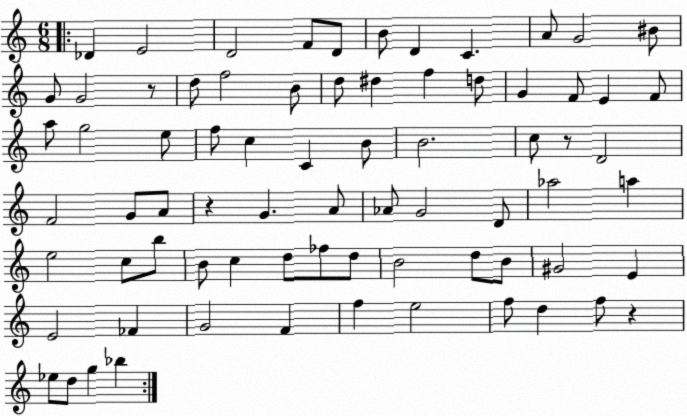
X:1
T:
M:6/8
L:1/8
K:C
|: _D2 E4 | D4 F D | B D2 C3 | A G4 ^B |
G G4 z | d f4 B | d ^d2 f2 =d | G2 F E2 F |
a g4 e | f c2 C2 B | B6 | c z D4 |
F4 G A | z2 G3 A | _A G4 D | _a4 =a2 |
e4 c b | B c2 d _f d | B4 d B | ^G4 E2 |
E4 _F2 | G4 F2 | f2 e4 | f d2 f z2 |
_e d g2 _b2 :|